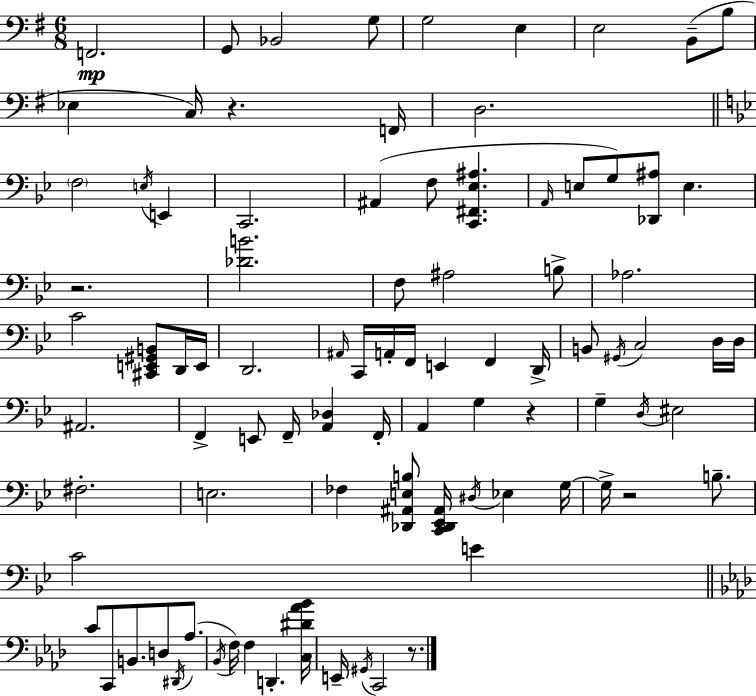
F2/h. G2/e Bb2/h G3/e G3/h E3/q E3/h B2/e B3/e Eb3/q C3/s R/q. F2/s D3/h. F3/h {E3/s} E2/q C2/h. A#2/q F3/e [C2,F#2,Eb3,A#3]/q. {A2/s} E3/e G3/e [Db2,A#3]/e E3/q. R/h. [Db4,B4]/h. F3/e A#3/h B3/e Ab3/h. C4/h [C#2,E2,G#2,B2]/e D2/s E2/s D2/h. {A#2/s} C2/s A2/s F2/s E2/q F2/q D2/s B2/e {G#2/s} C3/h D3/s D3/s A#2/h. F2/q E2/e F2/s [A2,Db3]/q F2/s A2/q G3/q R/q G3/q {D3/s} E#3/h F#3/h. E3/h. Fb3/q [Db2,A#2,E3,B3]/e [C2,Db2,Eb2,A#2]/s {D#3/s} Eb3/q G3/s G3/s R/h B3/e. C4/h E4/q C4/e C2/e B2/e. D3/e {D#2/s} Ab3/e. {Bb2/s} F3/s F3/q D2/q. [C3,D#4,Ab4,Bb4]/s E2/s {G#2/s} C2/h R/e.